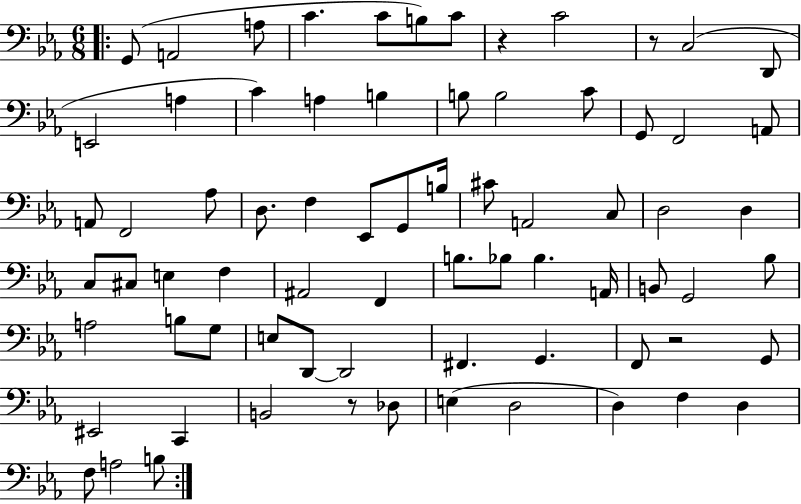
{
  \clef bass
  \numericTimeSignature
  \time 6/8
  \key ees \major
  \repeat volta 2 { \bar ".|:" g,8( a,2 a8 | c'4. c'8 b8) c'8 | r4 c'2 | r8 c2( d,8 | \break e,2 a4 | c'4) a4 b4 | b8 b2 c'8 | g,8 f,2 a,8 | \break a,8 f,2 aes8 | d8. f4 ees,8 g,8 b16 | cis'8 a,2 c8 | d2 d4 | \break c8 cis8 e4 f4 | ais,2 f,4 | b8. bes8 bes4. a,16 | b,8 g,2 bes8 | \break a2 b8 g8 | e8 d,8~ d,2 | fis,4. g,4. | f,8 r2 g,8 | \break eis,2 c,4 | b,2 r8 des8 | e4( d2 | d4) f4 d4 | \break f8 a2 b8 | }
}